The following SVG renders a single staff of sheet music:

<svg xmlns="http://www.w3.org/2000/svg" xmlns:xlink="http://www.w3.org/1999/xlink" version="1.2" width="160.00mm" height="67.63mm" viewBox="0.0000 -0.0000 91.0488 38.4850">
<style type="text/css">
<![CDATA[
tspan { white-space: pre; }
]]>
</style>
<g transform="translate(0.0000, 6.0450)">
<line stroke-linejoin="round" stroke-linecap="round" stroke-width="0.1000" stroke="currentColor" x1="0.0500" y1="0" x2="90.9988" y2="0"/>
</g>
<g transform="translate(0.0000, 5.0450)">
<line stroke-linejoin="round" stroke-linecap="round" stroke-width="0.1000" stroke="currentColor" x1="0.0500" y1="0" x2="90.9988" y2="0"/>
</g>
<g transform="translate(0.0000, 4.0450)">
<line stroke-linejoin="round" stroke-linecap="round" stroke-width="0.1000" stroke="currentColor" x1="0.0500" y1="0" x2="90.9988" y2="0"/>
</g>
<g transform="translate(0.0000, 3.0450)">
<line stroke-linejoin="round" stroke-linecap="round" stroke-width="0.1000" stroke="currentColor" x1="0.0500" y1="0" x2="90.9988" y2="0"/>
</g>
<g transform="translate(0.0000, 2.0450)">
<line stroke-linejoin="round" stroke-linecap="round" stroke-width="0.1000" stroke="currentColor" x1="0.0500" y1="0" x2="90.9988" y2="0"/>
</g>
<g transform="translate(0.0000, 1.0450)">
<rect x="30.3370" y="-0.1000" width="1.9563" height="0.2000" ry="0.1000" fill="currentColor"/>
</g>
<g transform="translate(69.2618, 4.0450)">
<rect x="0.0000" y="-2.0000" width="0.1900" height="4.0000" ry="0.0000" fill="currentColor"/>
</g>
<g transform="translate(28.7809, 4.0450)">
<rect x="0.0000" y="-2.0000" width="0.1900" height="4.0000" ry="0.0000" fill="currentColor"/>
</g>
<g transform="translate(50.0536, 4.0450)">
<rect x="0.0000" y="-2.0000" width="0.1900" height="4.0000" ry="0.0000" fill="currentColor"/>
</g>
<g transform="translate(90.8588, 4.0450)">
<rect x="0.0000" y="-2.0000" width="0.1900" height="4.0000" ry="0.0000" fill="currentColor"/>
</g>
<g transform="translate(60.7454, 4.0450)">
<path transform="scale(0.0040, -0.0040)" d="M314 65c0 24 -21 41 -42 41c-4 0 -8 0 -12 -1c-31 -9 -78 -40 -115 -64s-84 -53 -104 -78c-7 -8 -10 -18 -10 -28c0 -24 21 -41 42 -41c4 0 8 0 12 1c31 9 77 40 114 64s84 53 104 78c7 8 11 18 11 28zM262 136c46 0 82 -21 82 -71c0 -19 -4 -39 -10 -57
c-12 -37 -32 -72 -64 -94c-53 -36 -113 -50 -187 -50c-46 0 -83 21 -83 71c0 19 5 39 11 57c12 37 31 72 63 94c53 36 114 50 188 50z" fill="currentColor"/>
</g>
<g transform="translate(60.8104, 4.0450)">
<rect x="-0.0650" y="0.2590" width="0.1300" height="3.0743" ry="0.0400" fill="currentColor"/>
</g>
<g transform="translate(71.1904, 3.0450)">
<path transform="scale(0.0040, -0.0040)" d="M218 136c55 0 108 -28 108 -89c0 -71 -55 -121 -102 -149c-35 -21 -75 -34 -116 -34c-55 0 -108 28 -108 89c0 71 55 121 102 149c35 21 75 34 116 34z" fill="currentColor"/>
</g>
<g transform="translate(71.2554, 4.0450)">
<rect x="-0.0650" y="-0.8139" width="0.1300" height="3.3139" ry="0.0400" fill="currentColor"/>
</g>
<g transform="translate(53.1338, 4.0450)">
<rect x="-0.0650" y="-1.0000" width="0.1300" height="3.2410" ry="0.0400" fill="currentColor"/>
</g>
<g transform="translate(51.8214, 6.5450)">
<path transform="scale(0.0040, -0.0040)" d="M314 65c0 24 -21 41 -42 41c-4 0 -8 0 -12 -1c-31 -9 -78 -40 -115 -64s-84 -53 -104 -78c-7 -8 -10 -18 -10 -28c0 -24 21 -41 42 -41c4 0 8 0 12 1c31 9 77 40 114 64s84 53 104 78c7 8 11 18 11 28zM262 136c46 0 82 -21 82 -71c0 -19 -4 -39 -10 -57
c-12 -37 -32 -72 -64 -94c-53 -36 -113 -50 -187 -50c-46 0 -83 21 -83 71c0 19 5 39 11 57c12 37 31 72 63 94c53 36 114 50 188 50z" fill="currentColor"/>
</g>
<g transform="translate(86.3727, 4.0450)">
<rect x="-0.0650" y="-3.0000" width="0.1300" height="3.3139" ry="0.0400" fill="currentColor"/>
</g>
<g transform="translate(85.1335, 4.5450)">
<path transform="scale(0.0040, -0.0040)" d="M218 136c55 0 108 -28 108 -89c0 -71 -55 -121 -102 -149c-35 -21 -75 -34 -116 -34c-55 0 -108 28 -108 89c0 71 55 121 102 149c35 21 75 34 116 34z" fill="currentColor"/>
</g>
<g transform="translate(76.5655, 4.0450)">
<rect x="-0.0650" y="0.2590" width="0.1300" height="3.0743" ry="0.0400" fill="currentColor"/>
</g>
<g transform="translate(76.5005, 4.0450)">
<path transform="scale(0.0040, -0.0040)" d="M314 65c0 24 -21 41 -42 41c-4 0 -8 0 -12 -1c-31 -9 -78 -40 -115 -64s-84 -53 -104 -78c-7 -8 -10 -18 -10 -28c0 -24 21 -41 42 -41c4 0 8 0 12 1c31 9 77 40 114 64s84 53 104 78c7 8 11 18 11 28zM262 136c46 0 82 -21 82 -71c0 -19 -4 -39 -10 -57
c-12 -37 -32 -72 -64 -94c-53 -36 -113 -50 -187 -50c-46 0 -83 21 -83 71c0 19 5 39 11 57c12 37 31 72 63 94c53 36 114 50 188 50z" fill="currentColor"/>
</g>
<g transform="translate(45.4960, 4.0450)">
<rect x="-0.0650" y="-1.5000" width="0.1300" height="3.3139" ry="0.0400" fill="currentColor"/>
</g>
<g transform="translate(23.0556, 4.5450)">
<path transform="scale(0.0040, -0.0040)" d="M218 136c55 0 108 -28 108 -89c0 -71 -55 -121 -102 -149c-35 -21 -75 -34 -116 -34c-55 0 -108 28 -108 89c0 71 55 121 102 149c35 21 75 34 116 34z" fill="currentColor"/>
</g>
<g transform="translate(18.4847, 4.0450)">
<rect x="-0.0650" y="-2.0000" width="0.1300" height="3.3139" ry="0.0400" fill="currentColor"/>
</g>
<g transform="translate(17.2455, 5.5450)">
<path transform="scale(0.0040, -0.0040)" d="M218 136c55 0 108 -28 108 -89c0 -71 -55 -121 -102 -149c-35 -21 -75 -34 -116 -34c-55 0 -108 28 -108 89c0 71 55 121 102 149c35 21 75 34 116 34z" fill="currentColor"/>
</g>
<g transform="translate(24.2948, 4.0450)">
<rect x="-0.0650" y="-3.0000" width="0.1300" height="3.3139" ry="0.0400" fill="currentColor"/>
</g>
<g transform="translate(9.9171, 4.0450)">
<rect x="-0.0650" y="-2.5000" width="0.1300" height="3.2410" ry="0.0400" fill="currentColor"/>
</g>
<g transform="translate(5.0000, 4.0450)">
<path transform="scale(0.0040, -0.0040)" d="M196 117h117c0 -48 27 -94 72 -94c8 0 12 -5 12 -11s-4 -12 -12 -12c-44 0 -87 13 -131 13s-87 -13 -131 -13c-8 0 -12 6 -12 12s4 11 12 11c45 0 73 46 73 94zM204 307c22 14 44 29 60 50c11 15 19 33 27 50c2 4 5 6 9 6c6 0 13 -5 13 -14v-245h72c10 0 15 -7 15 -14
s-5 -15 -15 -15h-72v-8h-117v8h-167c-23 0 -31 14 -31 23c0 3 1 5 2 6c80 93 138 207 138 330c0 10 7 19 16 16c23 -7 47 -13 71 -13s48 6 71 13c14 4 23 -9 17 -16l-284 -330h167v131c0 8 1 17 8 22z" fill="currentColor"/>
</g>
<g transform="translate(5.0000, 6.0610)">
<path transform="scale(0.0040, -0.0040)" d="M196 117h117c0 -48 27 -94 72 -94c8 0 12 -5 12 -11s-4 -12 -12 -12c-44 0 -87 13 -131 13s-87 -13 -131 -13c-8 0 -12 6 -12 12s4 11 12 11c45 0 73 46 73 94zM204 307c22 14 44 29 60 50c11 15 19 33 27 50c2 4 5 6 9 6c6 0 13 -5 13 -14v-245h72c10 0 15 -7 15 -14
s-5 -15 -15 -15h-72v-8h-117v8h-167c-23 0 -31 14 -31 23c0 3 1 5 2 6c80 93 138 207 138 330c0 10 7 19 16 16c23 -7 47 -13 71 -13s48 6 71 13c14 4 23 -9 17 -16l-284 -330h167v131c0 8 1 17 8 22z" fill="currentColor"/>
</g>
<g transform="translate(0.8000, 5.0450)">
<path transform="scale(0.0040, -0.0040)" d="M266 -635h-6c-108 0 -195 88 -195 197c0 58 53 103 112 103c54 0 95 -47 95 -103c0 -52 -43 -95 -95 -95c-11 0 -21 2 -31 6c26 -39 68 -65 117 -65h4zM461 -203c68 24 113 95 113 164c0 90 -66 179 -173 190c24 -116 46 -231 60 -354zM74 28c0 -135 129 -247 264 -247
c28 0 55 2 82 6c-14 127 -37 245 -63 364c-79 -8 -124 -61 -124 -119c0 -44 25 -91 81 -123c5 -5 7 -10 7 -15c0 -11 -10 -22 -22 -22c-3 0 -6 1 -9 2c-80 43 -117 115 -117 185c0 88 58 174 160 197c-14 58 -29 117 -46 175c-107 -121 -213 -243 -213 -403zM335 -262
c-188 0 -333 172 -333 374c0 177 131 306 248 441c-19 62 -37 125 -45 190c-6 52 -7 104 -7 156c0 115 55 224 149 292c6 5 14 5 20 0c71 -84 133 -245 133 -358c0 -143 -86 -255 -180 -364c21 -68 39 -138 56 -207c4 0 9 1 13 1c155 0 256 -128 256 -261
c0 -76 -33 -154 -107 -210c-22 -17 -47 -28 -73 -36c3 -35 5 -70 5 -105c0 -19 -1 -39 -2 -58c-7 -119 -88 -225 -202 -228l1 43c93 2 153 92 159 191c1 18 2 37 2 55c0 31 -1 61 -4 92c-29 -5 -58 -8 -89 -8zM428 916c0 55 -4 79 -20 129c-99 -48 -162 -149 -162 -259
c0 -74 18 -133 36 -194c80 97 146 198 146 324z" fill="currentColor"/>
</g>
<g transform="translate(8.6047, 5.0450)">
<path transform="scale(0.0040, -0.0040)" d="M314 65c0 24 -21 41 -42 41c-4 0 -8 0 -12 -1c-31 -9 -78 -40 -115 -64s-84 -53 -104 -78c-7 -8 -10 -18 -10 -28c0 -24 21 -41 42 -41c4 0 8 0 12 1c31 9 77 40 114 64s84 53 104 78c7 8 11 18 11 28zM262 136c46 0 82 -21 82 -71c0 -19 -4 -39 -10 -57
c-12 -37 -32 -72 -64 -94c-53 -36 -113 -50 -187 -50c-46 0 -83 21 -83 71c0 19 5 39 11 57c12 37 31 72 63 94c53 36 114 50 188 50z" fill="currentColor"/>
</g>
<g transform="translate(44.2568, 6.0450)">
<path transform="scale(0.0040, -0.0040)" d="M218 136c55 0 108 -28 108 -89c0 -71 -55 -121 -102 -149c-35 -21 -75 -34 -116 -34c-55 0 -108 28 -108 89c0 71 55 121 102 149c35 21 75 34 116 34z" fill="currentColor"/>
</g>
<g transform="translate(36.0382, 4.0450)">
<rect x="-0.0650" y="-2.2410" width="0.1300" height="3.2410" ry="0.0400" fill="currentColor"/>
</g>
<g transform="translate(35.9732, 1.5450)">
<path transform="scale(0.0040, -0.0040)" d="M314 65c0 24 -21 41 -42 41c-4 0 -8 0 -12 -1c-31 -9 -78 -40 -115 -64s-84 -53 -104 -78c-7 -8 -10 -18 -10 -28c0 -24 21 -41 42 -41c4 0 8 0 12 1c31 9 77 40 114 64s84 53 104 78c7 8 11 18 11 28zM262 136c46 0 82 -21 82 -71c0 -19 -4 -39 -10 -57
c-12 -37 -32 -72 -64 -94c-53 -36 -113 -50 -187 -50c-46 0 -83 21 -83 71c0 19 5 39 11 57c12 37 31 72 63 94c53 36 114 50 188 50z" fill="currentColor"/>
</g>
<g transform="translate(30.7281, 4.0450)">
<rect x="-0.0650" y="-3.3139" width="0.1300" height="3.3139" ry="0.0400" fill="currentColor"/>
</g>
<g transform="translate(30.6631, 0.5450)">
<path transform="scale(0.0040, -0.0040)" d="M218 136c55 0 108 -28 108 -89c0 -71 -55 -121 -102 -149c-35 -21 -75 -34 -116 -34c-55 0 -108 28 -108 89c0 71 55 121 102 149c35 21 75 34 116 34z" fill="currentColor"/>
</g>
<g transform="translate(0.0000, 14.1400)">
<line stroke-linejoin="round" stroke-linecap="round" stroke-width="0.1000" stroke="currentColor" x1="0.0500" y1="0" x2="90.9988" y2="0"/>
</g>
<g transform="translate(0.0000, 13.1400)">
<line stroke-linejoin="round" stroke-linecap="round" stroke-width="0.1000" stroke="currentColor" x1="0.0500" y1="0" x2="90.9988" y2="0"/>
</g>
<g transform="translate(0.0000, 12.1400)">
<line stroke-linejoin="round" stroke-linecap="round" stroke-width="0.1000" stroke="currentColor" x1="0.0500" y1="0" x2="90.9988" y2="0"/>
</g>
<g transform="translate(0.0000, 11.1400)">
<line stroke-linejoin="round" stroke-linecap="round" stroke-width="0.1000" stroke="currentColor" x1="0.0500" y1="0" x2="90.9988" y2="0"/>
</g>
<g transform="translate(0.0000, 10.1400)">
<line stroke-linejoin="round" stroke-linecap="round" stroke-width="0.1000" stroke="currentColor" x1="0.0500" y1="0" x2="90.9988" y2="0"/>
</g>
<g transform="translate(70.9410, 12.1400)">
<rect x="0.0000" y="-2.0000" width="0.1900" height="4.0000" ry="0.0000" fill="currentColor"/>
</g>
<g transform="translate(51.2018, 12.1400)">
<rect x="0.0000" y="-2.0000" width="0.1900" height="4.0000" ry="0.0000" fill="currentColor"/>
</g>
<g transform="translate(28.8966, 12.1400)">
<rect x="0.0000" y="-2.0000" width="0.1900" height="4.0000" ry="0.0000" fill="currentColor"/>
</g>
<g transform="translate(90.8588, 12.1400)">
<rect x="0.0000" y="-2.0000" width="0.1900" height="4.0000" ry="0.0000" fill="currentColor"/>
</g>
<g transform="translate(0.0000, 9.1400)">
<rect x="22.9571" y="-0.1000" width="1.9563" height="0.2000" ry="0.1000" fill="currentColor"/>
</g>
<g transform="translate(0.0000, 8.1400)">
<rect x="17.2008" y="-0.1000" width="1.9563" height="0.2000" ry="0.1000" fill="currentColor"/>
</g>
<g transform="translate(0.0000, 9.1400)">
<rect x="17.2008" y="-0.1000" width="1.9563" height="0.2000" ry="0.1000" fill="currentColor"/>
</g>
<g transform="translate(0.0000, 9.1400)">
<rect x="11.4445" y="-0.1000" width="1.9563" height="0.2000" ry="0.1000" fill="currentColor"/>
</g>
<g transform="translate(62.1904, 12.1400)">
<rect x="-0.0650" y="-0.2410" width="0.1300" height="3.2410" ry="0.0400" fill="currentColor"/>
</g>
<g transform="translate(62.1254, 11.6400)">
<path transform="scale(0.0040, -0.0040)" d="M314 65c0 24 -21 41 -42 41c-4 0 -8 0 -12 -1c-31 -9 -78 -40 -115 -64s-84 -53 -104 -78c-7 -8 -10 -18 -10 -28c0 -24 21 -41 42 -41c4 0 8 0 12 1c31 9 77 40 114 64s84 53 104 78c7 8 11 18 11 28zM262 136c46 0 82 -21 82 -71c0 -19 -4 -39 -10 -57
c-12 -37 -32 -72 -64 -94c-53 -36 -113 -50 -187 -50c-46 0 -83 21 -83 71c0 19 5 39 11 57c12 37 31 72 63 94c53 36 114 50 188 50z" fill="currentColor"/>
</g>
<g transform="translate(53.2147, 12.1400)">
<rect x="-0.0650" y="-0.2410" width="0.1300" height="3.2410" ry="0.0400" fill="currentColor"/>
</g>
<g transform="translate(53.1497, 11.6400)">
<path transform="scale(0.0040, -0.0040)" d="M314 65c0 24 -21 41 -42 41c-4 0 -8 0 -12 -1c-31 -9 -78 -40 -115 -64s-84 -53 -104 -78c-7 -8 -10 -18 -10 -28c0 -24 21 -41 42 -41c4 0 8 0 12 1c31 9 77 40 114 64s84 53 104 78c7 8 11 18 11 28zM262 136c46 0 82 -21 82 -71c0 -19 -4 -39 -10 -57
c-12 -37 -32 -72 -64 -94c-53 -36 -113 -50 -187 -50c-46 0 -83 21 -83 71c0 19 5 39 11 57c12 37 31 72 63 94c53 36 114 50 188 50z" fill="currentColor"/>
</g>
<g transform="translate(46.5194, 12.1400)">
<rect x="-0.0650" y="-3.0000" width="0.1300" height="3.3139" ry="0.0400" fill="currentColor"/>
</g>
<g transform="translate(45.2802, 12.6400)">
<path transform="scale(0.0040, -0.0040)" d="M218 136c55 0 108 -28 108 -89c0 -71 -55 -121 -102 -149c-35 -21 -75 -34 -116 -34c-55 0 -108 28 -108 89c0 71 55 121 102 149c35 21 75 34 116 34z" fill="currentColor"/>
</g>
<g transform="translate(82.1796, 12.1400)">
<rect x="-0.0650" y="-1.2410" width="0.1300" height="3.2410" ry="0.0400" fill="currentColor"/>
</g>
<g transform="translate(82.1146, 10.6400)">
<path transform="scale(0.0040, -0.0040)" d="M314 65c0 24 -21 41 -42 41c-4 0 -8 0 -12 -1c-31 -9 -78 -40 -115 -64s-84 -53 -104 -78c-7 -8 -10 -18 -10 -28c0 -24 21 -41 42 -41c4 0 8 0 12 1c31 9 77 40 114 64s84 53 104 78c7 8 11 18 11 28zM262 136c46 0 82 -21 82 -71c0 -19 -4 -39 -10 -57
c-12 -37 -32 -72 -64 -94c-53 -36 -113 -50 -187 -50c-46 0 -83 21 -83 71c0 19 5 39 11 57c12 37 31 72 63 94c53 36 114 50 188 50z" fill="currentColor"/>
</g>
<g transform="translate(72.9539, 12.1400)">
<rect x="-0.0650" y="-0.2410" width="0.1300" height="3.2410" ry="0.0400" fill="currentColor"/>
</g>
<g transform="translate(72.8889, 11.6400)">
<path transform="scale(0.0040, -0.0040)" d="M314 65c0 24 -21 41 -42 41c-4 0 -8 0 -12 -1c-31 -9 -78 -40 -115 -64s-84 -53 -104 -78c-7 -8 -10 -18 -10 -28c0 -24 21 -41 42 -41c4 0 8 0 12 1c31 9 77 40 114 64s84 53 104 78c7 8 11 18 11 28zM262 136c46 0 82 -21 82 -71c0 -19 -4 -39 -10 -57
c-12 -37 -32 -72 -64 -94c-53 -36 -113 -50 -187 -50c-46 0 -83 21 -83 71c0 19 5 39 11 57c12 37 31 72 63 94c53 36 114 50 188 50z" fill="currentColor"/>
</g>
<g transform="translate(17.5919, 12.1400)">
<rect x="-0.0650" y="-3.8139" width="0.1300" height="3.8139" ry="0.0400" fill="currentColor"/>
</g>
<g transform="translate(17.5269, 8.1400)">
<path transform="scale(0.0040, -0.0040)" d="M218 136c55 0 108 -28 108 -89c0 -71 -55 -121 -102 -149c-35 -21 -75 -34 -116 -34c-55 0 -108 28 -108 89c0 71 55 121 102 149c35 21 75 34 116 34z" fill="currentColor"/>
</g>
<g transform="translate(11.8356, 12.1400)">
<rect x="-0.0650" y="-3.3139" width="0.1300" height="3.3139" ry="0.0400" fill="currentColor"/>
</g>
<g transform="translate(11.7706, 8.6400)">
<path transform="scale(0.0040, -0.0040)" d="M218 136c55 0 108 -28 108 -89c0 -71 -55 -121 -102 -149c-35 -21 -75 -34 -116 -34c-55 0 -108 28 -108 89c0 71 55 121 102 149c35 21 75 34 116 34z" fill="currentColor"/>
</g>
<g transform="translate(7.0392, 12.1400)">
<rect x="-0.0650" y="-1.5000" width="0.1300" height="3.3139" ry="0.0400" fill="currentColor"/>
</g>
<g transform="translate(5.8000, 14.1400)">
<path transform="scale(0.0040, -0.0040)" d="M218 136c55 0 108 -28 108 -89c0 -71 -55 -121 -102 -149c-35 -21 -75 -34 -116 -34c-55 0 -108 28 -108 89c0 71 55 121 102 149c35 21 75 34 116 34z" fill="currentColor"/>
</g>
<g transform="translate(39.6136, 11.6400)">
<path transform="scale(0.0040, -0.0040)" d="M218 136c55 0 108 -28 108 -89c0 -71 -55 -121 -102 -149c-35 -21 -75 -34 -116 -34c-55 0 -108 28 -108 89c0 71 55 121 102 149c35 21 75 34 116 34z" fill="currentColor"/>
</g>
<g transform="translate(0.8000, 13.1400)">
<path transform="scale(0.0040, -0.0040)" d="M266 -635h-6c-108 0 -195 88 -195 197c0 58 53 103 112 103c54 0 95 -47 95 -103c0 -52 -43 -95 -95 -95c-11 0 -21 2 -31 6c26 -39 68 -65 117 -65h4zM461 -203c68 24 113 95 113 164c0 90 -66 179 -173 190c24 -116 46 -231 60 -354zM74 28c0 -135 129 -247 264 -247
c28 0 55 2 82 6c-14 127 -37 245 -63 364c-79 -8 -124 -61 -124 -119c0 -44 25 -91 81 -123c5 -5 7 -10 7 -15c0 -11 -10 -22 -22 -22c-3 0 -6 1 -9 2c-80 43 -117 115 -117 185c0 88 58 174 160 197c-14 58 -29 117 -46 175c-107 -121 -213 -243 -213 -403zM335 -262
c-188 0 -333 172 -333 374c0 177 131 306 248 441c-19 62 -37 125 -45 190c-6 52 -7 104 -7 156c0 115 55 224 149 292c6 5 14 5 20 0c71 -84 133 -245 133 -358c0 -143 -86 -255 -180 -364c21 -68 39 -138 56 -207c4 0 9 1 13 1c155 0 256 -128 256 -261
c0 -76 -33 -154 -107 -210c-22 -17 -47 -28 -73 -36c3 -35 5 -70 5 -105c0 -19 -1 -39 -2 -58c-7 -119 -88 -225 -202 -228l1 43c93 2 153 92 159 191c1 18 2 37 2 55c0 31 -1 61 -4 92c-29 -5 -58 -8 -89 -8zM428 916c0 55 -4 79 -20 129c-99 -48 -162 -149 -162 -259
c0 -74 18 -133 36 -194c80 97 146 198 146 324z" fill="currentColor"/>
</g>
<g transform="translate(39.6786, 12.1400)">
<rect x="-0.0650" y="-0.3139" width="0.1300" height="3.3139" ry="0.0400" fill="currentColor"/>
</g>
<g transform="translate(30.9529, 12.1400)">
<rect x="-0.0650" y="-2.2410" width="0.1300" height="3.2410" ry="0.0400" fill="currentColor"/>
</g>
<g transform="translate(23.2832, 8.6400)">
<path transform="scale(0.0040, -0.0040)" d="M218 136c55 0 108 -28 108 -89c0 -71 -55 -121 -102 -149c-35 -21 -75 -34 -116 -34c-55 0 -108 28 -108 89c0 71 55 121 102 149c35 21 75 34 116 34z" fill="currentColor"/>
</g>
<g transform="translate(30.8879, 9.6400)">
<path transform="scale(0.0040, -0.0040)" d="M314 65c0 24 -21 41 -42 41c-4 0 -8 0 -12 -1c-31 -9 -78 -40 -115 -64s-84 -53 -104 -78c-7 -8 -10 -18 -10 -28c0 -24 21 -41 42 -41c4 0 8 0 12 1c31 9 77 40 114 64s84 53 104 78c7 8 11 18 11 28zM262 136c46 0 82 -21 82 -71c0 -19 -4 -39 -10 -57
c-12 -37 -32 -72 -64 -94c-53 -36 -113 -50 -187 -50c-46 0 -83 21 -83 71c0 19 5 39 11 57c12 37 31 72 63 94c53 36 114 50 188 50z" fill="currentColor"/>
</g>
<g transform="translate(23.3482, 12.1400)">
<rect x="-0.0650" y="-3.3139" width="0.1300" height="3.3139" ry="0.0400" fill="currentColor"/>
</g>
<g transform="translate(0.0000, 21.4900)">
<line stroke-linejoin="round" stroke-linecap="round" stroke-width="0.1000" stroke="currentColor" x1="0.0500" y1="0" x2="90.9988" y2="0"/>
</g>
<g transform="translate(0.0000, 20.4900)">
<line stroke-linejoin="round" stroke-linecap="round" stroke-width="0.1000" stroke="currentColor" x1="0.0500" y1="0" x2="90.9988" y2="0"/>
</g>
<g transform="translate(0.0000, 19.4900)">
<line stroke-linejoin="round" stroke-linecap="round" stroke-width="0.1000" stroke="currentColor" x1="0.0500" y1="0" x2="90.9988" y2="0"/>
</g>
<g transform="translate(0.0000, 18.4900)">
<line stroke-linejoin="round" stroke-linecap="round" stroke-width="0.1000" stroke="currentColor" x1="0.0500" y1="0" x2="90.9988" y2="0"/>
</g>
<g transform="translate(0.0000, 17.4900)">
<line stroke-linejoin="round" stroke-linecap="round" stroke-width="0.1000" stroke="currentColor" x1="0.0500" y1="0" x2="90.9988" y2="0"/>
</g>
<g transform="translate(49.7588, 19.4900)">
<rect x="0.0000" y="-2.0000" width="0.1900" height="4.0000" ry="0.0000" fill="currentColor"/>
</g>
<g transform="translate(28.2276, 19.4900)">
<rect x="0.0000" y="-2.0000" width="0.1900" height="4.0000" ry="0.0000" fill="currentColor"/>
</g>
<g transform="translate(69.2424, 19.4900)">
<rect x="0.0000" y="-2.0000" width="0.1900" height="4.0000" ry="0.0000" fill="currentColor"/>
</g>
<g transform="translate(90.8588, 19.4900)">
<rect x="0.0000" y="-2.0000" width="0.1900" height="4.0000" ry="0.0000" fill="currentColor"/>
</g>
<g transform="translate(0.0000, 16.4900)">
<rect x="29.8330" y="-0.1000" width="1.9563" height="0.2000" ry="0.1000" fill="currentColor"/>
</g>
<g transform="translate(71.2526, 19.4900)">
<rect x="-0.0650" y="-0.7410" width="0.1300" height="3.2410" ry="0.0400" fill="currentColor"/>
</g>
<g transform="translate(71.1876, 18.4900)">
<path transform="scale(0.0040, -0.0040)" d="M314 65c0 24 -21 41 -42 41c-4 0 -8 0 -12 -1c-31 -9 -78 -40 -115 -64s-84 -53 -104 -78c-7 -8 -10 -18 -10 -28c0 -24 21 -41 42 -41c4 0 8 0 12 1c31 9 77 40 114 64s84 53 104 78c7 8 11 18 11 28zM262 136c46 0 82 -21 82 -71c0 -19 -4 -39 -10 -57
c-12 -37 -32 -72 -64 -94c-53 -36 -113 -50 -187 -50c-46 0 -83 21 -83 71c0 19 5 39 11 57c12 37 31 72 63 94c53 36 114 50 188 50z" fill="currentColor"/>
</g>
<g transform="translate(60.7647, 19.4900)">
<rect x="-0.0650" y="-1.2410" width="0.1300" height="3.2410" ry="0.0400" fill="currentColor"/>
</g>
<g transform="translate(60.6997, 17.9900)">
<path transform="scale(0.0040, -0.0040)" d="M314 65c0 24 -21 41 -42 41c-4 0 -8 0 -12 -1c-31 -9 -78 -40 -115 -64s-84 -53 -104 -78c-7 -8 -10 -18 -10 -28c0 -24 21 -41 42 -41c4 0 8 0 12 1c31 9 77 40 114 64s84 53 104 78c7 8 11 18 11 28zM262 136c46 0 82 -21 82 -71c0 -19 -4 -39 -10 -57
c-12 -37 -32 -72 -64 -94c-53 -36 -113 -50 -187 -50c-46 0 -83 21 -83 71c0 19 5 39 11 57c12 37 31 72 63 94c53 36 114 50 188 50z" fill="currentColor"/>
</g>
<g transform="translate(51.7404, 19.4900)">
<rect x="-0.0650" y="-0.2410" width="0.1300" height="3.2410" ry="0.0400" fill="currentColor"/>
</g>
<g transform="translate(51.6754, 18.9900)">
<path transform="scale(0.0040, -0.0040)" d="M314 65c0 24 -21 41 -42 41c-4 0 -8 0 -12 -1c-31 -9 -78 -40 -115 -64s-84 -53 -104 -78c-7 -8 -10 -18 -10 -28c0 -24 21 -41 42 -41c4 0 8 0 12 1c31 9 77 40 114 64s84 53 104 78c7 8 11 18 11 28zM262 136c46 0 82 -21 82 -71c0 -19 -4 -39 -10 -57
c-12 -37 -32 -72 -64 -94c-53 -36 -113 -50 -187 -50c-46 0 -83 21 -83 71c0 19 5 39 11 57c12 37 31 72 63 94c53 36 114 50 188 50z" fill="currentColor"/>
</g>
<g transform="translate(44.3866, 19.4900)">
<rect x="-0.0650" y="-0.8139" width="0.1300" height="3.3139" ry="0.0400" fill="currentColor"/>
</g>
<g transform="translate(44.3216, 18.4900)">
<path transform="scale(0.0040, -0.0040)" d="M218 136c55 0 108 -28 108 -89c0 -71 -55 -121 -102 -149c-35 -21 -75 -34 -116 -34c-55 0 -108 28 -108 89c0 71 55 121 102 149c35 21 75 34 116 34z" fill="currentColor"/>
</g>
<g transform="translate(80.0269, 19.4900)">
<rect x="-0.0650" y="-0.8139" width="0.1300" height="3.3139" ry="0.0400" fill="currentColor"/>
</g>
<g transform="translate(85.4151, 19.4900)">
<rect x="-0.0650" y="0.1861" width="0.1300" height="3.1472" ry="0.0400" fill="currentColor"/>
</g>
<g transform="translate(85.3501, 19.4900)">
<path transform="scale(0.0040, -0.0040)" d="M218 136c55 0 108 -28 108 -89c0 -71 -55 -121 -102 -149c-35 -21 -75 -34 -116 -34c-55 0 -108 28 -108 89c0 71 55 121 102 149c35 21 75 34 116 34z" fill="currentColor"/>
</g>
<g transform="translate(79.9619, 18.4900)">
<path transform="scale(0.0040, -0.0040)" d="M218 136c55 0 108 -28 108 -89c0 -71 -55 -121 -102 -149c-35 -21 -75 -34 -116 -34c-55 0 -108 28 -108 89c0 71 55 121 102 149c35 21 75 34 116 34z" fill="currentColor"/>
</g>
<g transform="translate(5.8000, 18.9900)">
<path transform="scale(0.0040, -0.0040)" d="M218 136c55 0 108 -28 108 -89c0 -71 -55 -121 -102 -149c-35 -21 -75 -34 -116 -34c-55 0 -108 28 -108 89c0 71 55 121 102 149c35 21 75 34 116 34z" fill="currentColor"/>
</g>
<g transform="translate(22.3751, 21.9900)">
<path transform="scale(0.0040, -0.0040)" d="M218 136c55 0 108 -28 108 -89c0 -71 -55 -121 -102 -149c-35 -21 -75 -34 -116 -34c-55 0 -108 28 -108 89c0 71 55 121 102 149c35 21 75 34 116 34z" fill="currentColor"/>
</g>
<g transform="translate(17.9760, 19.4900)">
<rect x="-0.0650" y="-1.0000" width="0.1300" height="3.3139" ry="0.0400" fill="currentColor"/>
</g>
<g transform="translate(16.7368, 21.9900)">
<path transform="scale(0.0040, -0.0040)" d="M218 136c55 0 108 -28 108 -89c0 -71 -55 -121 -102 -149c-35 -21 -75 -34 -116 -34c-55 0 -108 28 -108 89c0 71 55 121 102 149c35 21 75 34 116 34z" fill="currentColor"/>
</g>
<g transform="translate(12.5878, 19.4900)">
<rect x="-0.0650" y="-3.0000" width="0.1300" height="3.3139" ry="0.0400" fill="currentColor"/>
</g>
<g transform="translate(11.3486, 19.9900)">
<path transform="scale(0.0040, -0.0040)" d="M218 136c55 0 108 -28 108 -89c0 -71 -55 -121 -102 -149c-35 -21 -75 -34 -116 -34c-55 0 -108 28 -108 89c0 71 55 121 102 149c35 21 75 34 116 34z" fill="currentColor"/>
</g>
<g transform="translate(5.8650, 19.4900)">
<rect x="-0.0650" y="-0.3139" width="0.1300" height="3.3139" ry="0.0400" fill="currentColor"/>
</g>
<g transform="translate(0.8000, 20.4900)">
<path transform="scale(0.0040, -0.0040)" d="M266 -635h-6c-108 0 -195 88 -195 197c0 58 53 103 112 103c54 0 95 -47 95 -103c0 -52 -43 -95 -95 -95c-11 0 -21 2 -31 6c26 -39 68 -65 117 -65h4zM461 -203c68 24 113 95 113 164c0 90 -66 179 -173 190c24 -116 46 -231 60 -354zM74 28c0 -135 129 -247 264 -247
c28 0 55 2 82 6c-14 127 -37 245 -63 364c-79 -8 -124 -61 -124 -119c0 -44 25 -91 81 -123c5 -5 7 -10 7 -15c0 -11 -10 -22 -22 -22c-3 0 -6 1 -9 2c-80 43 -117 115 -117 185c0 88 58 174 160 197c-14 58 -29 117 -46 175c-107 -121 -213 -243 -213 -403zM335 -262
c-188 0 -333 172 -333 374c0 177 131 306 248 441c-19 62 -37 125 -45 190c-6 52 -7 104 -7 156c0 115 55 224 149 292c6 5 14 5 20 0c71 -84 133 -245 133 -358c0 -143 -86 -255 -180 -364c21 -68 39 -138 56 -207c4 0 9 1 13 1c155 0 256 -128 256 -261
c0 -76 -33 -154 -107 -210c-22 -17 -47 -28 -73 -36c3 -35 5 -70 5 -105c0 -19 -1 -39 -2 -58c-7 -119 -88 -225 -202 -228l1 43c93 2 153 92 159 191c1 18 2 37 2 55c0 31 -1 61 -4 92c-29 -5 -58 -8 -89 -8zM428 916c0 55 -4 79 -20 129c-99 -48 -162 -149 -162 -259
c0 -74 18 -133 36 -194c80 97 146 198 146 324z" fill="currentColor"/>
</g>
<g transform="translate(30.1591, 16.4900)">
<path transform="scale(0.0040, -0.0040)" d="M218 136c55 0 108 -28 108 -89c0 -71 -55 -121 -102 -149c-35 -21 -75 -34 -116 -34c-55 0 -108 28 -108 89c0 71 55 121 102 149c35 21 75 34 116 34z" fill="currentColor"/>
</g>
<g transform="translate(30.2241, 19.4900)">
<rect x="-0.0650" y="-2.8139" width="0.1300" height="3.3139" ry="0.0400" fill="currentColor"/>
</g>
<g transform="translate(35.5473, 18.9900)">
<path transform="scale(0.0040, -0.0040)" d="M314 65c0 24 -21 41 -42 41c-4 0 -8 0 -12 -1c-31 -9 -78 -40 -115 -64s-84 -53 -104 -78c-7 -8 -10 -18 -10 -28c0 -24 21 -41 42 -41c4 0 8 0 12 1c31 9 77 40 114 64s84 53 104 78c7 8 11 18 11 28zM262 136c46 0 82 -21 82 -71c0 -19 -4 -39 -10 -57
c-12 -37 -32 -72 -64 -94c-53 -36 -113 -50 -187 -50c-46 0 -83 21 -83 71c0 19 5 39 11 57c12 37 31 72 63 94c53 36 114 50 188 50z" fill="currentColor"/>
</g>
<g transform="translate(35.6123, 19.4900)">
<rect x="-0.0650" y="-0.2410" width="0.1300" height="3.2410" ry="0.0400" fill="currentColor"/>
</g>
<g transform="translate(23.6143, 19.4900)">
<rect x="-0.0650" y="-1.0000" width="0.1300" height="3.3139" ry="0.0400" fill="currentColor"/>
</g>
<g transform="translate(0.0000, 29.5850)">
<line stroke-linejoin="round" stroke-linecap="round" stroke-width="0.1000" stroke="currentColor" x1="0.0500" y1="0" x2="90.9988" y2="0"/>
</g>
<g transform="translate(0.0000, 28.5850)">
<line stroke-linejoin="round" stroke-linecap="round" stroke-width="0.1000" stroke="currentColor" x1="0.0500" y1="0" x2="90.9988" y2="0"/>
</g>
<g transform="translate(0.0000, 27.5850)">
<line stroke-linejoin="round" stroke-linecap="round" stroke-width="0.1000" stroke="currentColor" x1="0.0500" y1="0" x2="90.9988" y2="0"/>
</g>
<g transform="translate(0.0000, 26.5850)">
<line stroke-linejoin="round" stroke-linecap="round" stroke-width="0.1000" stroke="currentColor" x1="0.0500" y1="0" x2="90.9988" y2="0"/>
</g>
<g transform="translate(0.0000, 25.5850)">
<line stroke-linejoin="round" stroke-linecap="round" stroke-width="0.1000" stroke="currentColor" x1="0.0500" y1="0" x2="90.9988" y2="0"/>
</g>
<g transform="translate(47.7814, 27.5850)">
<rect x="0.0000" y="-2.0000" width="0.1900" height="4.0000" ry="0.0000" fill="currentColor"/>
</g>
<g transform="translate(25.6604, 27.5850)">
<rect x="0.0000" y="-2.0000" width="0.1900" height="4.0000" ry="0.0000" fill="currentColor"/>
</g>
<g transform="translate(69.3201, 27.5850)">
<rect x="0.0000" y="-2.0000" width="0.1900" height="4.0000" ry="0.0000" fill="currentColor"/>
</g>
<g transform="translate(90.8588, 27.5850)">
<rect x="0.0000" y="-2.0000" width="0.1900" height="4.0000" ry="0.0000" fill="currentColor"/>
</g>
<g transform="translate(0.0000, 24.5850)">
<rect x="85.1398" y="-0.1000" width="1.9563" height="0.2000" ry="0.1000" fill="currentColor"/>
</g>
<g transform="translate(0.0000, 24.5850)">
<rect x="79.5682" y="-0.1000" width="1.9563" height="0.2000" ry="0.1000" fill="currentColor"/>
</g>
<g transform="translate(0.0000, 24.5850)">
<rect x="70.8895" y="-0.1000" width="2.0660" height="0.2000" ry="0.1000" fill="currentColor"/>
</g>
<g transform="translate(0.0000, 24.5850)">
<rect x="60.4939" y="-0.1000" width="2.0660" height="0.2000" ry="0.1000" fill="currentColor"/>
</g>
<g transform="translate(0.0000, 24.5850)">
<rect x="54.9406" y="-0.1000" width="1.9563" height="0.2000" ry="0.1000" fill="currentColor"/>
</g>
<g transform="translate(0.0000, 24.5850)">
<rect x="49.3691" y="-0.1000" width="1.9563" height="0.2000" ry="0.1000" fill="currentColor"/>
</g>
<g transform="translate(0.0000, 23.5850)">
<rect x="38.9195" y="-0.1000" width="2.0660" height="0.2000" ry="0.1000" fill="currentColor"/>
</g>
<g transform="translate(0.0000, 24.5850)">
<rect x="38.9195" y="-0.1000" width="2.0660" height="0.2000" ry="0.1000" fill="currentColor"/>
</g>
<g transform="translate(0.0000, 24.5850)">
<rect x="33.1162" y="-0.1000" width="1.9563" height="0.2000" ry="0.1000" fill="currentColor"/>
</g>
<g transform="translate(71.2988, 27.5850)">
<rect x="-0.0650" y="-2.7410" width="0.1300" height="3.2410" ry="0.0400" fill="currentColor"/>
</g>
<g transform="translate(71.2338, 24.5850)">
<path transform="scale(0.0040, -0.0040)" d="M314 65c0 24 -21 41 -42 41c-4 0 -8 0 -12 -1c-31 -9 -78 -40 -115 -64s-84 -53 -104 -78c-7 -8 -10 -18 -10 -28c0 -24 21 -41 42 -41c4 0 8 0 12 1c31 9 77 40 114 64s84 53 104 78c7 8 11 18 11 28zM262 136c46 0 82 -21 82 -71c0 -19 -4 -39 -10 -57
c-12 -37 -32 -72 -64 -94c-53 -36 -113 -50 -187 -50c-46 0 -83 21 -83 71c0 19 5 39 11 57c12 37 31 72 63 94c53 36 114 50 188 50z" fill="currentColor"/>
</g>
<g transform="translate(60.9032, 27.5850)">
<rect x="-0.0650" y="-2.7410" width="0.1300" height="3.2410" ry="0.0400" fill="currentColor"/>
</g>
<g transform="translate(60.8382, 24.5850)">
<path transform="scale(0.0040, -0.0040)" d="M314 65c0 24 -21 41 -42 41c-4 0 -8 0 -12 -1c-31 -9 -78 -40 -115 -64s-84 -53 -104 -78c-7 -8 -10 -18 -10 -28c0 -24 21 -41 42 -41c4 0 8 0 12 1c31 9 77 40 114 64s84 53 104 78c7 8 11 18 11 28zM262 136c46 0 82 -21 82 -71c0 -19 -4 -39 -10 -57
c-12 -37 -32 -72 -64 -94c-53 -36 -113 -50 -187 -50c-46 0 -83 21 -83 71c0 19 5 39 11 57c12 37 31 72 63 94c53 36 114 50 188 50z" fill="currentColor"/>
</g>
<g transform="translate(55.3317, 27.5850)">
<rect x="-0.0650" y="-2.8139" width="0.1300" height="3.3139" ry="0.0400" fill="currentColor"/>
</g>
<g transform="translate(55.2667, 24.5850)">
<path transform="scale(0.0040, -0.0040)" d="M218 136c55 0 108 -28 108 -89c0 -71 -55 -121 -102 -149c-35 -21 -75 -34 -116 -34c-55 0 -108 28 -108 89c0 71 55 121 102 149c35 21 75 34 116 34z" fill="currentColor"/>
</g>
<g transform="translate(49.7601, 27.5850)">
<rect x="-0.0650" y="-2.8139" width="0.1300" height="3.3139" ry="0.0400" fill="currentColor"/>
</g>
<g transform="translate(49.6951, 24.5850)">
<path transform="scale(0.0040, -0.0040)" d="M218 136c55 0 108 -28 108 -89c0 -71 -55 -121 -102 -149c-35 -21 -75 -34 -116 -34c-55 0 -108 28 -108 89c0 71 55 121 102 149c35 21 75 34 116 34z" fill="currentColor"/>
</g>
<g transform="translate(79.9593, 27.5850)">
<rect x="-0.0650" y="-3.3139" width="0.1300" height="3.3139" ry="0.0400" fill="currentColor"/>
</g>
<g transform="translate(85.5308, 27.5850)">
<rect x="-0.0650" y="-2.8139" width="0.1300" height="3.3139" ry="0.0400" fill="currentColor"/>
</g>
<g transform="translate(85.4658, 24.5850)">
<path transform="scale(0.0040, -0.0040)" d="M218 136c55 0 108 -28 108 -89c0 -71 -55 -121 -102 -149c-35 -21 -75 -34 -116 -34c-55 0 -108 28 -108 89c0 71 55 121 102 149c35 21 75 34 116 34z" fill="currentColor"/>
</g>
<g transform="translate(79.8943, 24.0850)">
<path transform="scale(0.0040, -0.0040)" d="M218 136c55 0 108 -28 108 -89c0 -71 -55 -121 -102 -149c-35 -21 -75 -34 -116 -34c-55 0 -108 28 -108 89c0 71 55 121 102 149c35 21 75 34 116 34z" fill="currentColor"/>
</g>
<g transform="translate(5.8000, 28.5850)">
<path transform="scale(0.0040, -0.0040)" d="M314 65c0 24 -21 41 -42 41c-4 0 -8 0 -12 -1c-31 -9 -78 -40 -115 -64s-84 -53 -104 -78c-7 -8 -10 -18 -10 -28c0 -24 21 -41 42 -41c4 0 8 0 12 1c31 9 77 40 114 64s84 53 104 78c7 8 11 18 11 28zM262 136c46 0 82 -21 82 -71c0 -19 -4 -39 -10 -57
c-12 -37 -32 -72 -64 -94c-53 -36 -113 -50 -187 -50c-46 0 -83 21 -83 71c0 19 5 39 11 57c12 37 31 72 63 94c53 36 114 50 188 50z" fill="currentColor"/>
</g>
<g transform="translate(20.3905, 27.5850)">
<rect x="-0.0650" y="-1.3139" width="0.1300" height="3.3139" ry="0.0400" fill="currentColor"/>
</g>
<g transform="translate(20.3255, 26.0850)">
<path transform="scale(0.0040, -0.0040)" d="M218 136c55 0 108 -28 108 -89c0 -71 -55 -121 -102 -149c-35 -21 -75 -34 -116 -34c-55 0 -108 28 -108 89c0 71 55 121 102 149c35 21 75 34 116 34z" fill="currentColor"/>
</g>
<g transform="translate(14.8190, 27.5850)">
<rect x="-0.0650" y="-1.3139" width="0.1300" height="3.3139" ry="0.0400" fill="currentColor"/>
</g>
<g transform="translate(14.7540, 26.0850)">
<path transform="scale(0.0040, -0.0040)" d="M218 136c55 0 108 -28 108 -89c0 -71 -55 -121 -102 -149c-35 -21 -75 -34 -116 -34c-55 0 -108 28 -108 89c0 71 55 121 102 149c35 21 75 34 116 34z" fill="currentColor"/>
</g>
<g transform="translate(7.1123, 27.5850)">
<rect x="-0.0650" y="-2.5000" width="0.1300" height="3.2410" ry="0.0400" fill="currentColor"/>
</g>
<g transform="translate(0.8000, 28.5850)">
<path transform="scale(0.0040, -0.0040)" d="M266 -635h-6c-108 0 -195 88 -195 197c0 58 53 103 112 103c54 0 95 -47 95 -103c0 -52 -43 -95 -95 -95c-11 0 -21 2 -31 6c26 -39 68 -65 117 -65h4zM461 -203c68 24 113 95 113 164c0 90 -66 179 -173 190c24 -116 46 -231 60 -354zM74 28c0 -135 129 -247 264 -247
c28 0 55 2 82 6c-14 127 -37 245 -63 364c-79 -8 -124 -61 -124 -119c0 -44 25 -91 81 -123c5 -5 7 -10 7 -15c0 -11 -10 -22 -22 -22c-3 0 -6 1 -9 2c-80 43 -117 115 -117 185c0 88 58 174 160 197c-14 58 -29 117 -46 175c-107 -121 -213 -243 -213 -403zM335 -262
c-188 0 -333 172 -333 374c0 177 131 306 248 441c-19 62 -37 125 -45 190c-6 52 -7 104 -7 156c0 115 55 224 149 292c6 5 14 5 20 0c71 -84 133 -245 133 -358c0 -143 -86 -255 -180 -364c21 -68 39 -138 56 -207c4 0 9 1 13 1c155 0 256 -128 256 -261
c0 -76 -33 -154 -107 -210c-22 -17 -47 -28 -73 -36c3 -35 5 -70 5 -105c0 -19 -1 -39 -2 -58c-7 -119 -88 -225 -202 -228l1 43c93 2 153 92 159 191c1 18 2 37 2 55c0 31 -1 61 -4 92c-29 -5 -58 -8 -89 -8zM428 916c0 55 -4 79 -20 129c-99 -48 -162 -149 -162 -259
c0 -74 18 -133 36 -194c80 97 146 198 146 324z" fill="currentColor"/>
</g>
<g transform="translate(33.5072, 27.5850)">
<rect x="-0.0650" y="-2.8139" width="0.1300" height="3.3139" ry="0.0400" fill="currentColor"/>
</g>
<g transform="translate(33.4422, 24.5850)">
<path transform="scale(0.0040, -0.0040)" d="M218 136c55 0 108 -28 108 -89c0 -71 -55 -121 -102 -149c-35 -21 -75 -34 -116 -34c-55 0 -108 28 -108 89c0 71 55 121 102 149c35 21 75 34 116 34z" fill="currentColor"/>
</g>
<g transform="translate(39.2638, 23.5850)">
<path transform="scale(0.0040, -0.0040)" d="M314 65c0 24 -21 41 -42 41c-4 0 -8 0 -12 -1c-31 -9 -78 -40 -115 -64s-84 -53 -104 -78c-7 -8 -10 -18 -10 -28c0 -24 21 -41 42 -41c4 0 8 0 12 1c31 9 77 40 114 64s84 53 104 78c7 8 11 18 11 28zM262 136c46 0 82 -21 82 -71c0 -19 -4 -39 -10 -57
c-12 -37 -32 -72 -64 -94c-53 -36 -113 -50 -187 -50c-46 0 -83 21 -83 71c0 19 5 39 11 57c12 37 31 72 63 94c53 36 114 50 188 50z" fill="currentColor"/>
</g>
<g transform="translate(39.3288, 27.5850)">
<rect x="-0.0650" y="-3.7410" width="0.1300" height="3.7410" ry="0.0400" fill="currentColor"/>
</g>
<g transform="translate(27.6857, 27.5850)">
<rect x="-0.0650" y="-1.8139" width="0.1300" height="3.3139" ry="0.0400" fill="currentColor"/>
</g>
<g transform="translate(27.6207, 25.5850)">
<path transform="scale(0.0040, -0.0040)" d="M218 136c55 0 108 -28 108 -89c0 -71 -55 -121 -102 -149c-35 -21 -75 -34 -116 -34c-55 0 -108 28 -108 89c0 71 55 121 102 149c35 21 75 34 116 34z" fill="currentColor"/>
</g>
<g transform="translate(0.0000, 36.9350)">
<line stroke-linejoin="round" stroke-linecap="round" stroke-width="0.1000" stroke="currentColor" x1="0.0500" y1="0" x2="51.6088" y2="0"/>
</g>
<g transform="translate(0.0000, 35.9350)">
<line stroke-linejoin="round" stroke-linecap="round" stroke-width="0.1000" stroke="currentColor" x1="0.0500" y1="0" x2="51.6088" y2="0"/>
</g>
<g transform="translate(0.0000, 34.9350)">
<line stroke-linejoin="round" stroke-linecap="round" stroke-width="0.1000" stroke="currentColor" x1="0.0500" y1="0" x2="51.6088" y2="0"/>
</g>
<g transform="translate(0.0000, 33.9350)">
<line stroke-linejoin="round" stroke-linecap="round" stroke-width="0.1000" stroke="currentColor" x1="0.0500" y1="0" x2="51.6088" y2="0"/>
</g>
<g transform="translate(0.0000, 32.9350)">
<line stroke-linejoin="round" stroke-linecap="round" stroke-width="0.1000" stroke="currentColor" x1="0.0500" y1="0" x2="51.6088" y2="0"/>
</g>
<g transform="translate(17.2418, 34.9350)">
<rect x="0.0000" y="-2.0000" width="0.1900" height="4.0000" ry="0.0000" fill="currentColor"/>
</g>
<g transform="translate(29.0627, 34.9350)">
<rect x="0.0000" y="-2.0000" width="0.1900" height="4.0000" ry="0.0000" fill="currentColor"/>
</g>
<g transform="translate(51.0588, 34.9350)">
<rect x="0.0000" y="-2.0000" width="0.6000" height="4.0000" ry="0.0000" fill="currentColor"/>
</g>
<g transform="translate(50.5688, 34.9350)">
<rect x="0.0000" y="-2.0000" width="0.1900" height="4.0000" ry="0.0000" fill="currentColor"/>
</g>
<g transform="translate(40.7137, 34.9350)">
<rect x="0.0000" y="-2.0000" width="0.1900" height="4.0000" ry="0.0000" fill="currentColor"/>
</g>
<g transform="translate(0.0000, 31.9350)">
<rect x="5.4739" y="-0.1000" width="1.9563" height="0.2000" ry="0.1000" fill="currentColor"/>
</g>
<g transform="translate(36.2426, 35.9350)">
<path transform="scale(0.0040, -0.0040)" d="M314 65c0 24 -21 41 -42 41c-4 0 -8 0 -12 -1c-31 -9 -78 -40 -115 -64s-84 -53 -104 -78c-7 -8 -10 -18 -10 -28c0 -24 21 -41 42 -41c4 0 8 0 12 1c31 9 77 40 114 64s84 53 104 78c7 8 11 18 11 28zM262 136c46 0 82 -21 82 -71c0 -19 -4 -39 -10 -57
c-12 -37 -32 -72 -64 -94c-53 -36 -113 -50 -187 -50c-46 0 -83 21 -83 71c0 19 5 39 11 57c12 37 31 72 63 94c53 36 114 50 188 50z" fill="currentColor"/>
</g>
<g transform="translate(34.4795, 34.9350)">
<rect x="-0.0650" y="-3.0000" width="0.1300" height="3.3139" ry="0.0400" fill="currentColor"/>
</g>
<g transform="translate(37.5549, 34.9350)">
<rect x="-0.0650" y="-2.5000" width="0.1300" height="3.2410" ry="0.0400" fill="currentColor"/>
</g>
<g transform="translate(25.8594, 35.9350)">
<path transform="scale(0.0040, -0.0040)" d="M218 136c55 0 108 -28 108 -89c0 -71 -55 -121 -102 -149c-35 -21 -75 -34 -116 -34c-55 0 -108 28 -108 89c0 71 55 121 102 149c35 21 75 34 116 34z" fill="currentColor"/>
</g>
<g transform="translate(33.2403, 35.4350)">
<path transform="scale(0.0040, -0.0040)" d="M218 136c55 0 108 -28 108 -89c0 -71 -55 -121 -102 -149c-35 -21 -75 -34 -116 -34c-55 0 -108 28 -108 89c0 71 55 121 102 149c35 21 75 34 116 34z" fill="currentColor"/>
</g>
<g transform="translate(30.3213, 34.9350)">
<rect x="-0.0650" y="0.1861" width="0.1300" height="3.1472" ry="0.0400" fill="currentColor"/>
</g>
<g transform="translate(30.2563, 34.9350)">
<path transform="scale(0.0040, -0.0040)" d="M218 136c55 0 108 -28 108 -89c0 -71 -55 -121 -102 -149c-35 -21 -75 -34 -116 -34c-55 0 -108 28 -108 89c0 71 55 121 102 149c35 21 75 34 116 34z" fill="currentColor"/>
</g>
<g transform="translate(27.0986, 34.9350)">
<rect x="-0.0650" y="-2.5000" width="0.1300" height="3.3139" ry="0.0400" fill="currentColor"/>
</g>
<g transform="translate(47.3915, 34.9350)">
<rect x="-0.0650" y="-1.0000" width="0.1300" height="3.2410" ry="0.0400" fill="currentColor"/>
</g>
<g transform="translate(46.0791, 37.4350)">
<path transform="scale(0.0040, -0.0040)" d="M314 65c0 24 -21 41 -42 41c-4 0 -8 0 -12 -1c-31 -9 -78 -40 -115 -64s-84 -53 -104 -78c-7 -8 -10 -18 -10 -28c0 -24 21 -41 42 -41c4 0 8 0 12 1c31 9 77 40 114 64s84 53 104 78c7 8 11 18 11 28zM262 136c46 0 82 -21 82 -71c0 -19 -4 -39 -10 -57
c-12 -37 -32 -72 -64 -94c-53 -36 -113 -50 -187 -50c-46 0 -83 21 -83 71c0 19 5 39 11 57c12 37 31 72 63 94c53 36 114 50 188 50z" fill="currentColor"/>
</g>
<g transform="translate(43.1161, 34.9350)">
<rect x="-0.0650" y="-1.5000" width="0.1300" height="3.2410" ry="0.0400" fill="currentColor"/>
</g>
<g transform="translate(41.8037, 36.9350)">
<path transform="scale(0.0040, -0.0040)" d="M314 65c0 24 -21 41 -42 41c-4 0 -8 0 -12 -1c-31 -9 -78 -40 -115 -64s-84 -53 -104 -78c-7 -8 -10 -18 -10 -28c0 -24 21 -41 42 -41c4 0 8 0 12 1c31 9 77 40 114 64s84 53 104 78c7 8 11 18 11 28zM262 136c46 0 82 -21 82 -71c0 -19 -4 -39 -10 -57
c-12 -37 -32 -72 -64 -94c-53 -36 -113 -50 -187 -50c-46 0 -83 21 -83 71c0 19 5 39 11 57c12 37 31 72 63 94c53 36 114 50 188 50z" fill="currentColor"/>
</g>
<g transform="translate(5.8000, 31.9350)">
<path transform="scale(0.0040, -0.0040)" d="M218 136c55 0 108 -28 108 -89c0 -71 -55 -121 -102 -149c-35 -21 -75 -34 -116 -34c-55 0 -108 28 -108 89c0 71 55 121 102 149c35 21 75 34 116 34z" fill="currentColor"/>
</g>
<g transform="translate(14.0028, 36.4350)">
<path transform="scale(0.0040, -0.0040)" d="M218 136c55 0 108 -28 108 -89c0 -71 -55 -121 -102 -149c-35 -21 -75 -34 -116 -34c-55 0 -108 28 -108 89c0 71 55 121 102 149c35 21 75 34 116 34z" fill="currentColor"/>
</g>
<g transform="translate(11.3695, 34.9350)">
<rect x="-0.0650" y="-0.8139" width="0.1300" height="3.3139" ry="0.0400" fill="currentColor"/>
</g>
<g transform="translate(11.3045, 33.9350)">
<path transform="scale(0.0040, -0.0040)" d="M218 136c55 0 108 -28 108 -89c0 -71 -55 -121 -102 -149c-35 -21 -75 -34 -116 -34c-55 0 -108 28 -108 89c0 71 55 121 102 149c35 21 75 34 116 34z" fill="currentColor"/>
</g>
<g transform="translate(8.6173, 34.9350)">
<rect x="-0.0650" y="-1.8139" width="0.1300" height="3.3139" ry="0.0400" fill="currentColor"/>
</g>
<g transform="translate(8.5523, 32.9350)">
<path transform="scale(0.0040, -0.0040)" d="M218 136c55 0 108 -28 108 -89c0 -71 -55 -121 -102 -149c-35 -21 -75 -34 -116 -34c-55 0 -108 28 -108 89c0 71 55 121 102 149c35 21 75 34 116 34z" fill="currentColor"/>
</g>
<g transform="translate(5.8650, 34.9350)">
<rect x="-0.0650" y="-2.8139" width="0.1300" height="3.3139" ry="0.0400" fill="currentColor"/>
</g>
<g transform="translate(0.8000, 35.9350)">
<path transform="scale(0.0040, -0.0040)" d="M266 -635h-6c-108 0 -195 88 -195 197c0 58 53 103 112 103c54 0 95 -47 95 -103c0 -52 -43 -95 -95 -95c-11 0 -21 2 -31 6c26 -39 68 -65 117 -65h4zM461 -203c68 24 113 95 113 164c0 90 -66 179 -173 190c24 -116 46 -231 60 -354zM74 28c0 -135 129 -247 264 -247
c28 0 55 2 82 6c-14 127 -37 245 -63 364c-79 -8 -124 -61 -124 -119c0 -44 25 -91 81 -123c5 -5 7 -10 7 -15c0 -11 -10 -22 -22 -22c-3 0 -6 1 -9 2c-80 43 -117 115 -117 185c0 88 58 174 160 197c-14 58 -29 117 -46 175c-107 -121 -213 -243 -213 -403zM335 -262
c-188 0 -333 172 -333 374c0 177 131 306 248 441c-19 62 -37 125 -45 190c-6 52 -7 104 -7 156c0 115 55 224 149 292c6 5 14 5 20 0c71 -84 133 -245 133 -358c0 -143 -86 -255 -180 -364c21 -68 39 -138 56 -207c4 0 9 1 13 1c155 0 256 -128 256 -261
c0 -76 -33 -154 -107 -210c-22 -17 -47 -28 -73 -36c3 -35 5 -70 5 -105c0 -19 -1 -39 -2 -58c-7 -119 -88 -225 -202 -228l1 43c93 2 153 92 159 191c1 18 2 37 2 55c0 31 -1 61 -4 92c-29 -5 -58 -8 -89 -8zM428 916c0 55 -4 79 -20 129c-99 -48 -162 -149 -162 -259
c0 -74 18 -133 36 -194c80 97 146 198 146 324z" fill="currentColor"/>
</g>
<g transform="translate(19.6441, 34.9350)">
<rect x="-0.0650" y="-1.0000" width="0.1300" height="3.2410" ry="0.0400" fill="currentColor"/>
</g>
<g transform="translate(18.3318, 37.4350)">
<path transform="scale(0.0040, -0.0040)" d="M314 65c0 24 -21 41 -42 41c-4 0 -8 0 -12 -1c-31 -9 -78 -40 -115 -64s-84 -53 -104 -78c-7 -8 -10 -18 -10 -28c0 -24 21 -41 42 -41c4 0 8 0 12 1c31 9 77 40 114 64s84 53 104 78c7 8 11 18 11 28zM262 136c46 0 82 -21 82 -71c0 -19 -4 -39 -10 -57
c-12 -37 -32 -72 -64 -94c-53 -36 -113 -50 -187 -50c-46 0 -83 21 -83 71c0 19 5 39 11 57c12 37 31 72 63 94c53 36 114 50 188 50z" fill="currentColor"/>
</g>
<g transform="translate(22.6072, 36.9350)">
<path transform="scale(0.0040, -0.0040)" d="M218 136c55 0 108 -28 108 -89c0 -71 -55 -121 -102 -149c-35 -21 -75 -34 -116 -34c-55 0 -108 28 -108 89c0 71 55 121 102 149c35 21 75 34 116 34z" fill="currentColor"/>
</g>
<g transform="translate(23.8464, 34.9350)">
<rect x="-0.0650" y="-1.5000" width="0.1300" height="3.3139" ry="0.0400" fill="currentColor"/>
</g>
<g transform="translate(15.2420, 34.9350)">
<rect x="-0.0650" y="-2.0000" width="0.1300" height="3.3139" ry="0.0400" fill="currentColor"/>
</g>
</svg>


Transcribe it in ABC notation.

X:1
T:
M:4/4
L:1/8
K:C
G4 F2 A2 | b2 g4 E2 | D4 B4 | d2 B4 A2 |
E2 b2 c'2 b2 | g4 c2 A2 | c4 c4 | c4 e4 |
c2 A2 D2 D2 | a2 c4 d2 | c4 e4 | d4 d2 B2 |
G4 e2 e2 | f2 a2 c'4 | a2 a2 a4 | a4 b2 a2 |
a2 f2 d2 F2 | D4 E2 G2 | B2 A2 G4 | E4 D4 |]